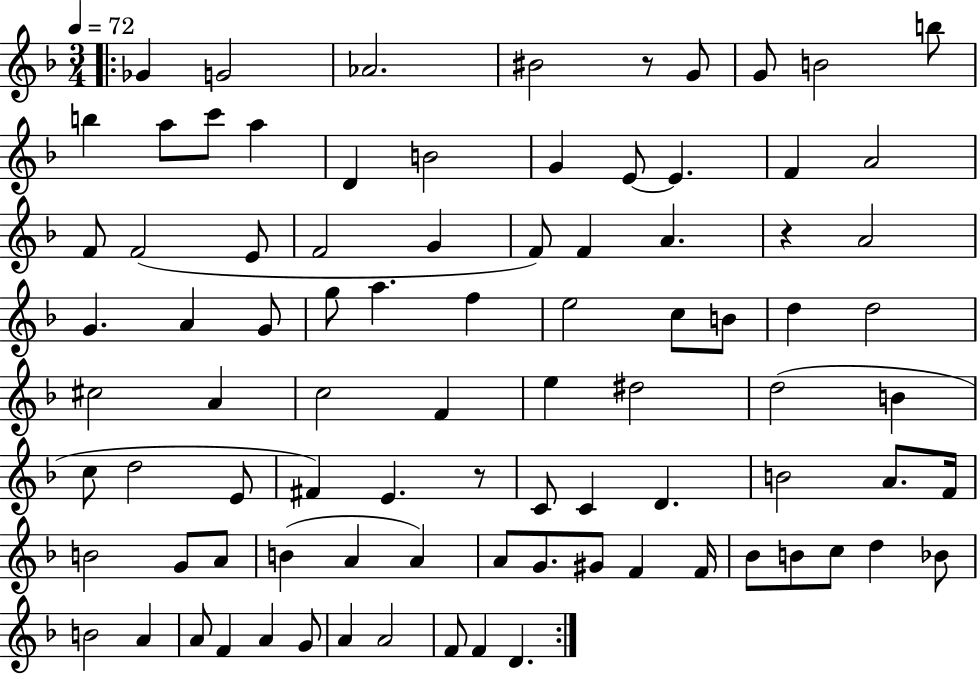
Gb4/q G4/h Ab4/h. B#4/h R/e G4/e G4/e B4/h B5/e B5/q A5/e C6/e A5/q D4/q B4/h G4/q E4/e E4/q. F4/q A4/h F4/e F4/h E4/e F4/h G4/q F4/e F4/q A4/q. R/q A4/h G4/q. A4/q G4/e G5/e A5/q. F5/q E5/h C5/e B4/e D5/q D5/h C#5/h A4/q C5/h F4/q E5/q D#5/h D5/h B4/q C5/e D5/h E4/e F#4/q E4/q. R/e C4/e C4/q D4/q. B4/h A4/e. F4/s B4/h G4/e A4/e B4/q A4/q A4/q A4/e G4/e. G#4/e F4/q F4/s Bb4/e B4/e C5/e D5/q Bb4/e B4/h A4/q A4/e F4/q A4/q G4/e A4/q A4/h F4/e F4/q D4/q.